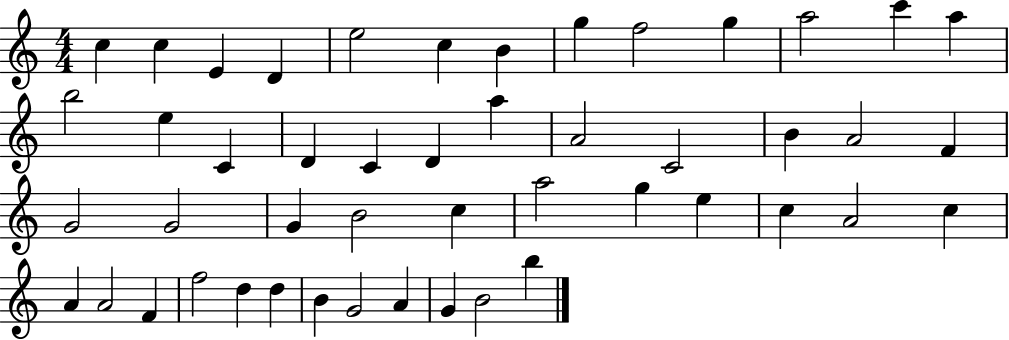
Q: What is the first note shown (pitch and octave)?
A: C5